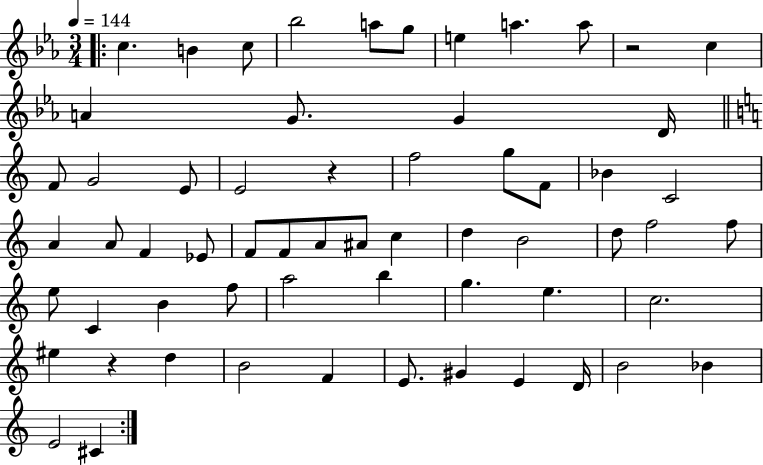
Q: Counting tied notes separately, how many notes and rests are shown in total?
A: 61